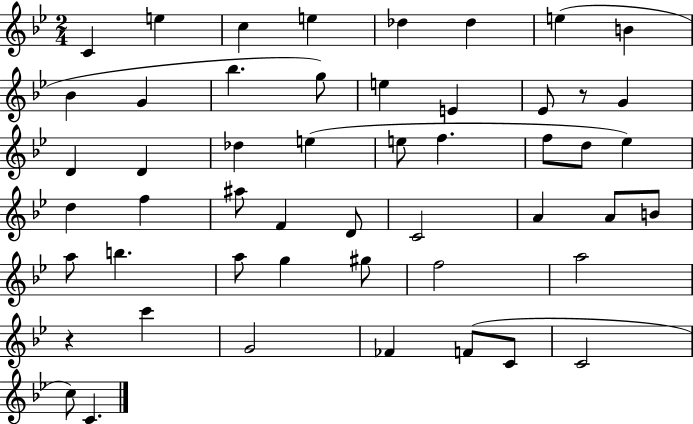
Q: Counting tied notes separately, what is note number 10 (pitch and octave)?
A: G4